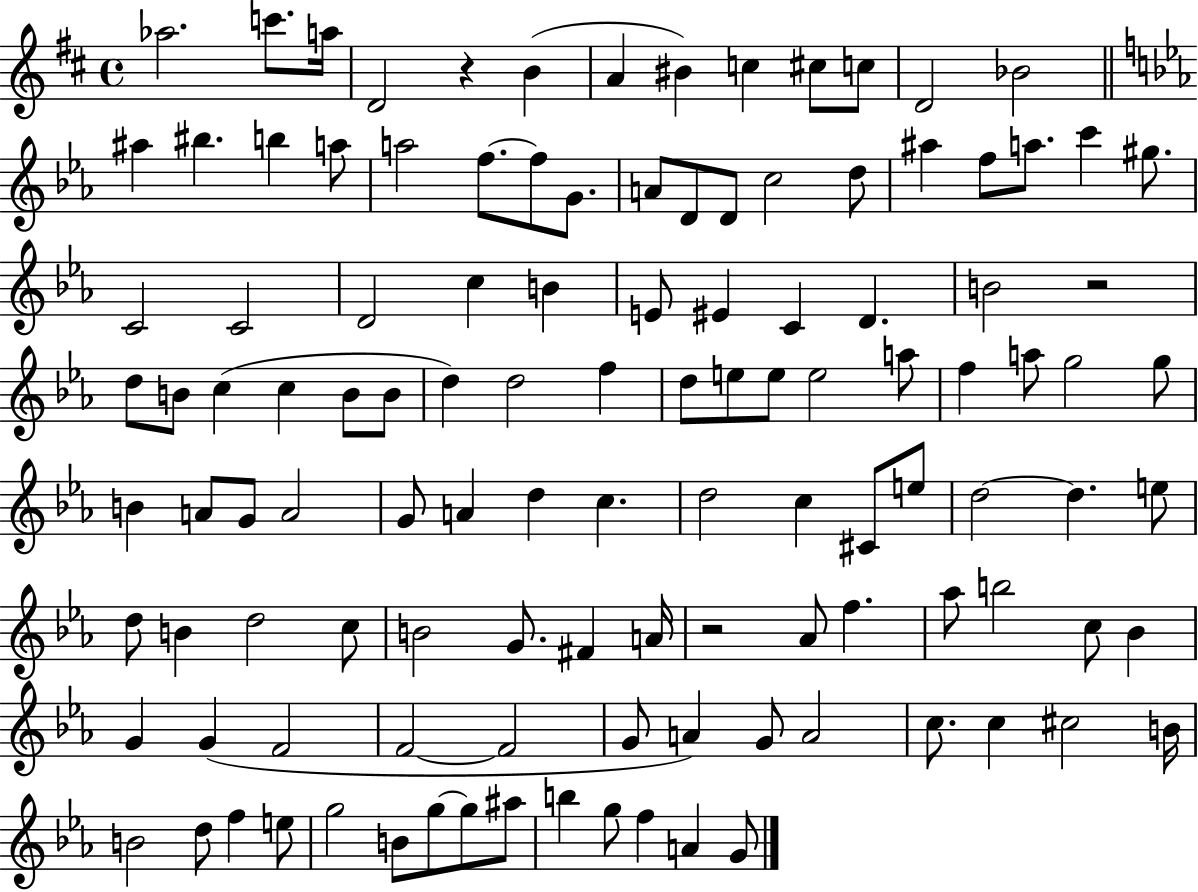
{
  \clef treble
  \time 4/4
  \defaultTimeSignature
  \key d \major
  aes''2. c'''8. a''16 | d'2 r4 b'4( | a'4 bis'4) c''4 cis''8 c''8 | d'2 bes'2 | \break \bar "||" \break \key c \minor ais''4 bis''4. b''4 a''8 | a''2 f''8.~ f''8 g'8. | a'8 d'8 d'8 c''2 d''8 | ais''4 f''8 a''8. c'''4 gis''8. | \break c'2 c'2 | d'2 c''4 b'4 | e'8 eis'4 c'4 d'4. | b'2 r2 | \break d''8 b'8 c''4( c''4 b'8 b'8 | d''4) d''2 f''4 | d''8 e''8 e''8 e''2 a''8 | f''4 a''8 g''2 g''8 | \break b'4 a'8 g'8 a'2 | g'8 a'4 d''4 c''4. | d''2 c''4 cis'8 e''8 | d''2~ d''4. e''8 | \break d''8 b'4 d''2 c''8 | b'2 g'8. fis'4 a'16 | r2 aes'8 f''4. | aes''8 b''2 c''8 bes'4 | \break g'4 g'4( f'2 | f'2~ f'2 | g'8 a'4) g'8 a'2 | c''8. c''4 cis''2 b'16 | \break b'2 d''8 f''4 e''8 | g''2 b'8 g''8~ g''8 ais''8 | b''4 g''8 f''4 a'4 g'8 | \bar "|."
}